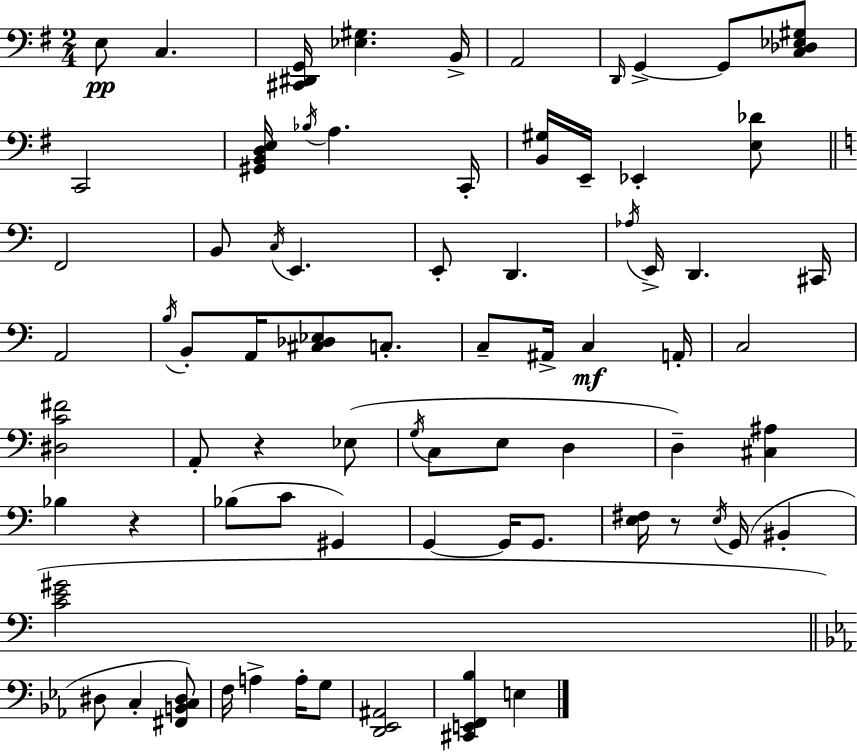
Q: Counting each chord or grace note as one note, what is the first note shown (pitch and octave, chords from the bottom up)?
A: E3